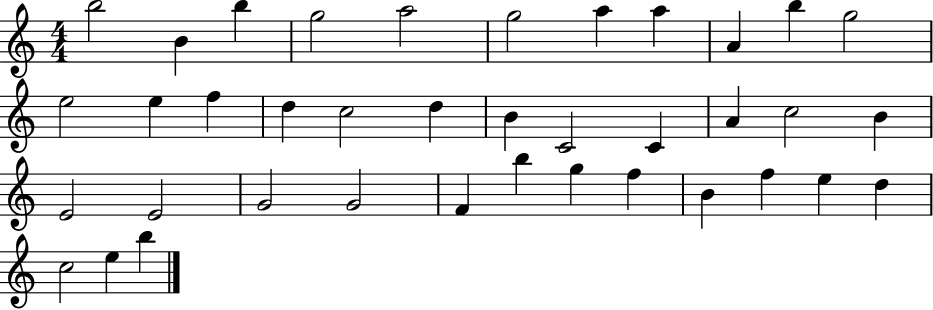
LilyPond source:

{
  \clef treble
  \numericTimeSignature
  \time 4/4
  \key c \major
  b''2 b'4 b''4 | g''2 a''2 | g''2 a''4 a''4 | a'4 b''4 g''2 | \break e''2 e''4 f''4 | d''4 c''2 d''4 | b'4 c'2 c'4 | a'4 c''2 b'4 | \break e'2 e'2 | g'2 g'2 | f'4 b''4 g''4 f''4 | b'4 f''4 e''4 d''4 | \break c''2 e''4 b''4 | \bar "|."
}